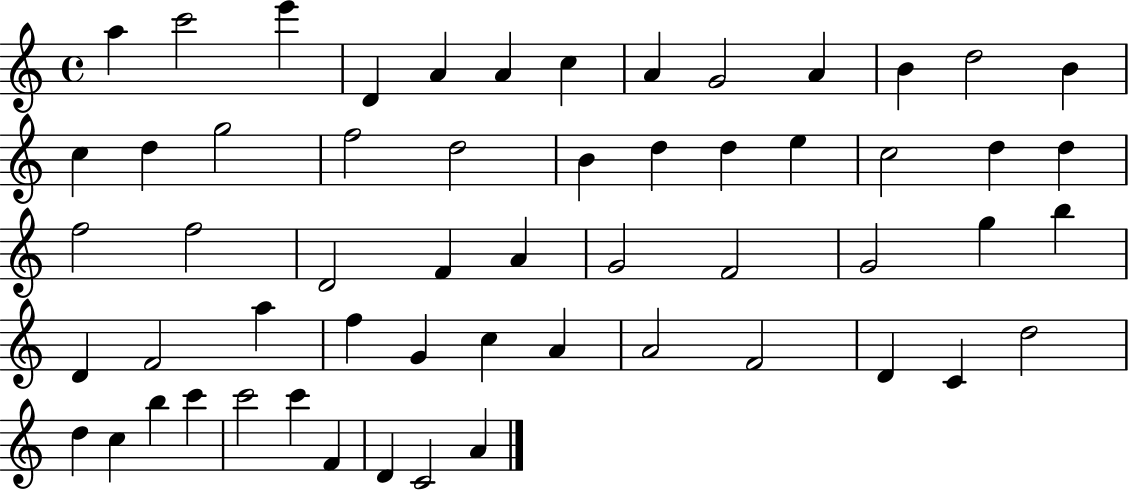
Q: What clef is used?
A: treble